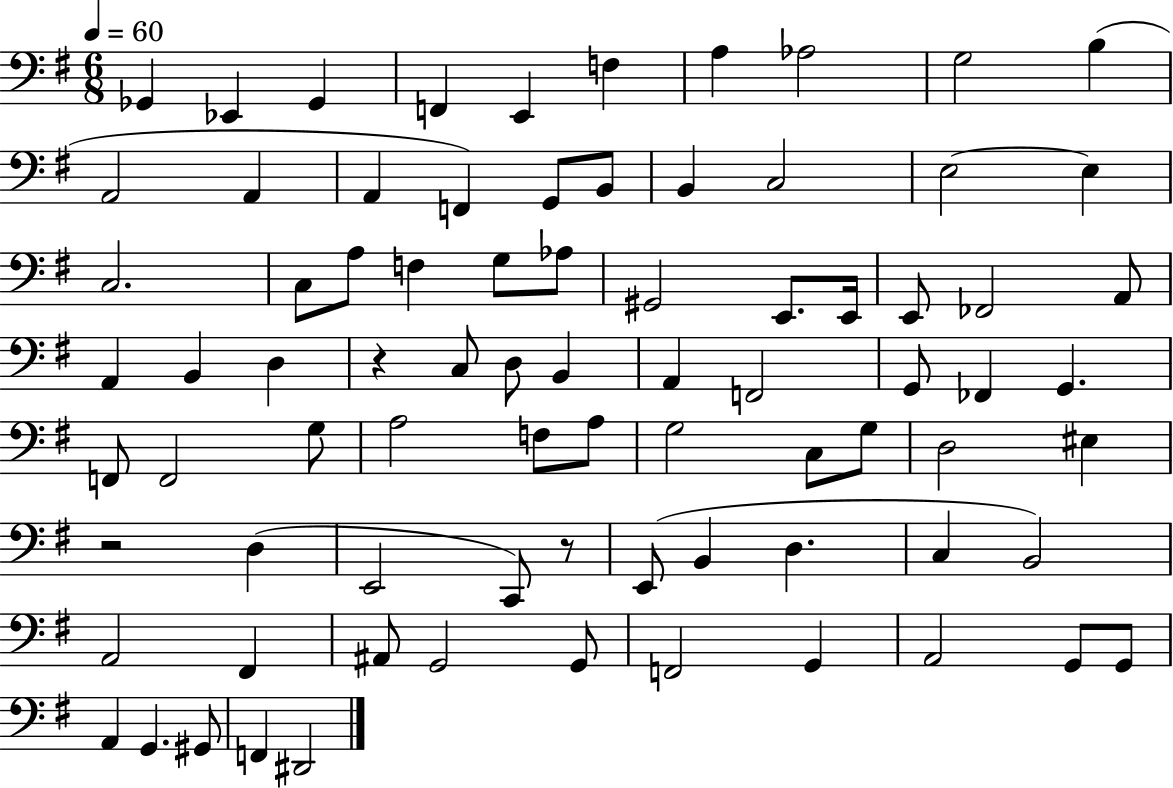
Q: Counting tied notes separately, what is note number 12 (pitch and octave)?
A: A2